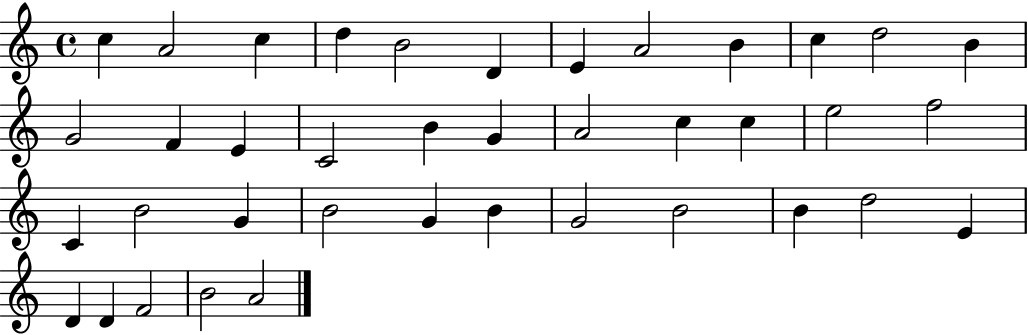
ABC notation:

X:1
T:
M:C
L:1/8
K:C
c2 A4 c2 | d2 B4 D2 | E2 A4 B2 | c2 d4 B2 |
G4 F2 E2 | C4 B2 G2 | A4 c2 c2 | e4 f4 |
C2 B4 G2 | B4 G2 B2 | G4 B4 | B2 d4 E2 |
D2 D2 F4 | B4 A4 |]